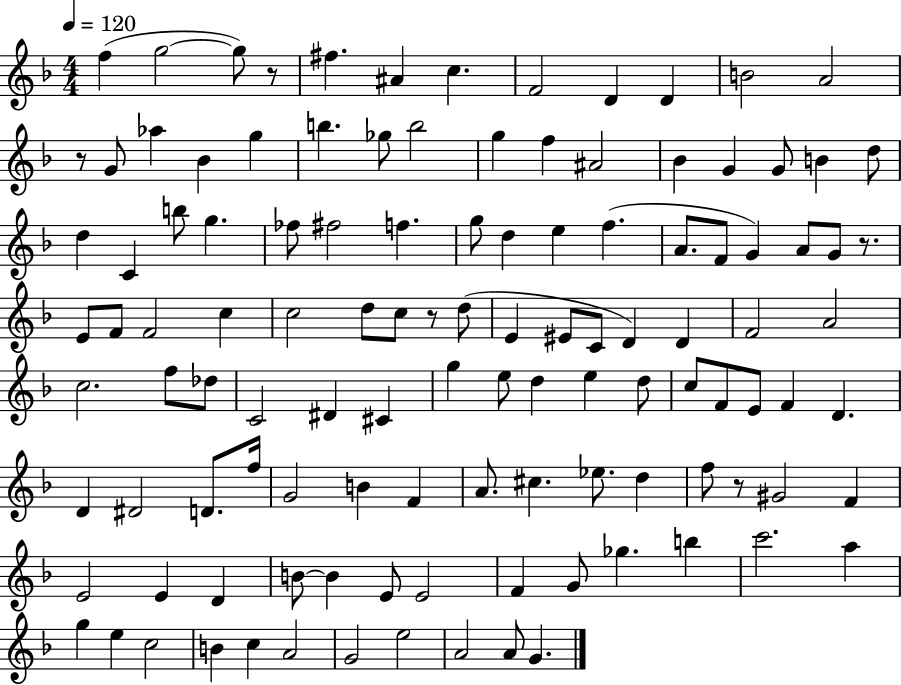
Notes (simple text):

F5/q G5/h G5/e R/e F#5/q. A#4/q C5/q. F4/h D4/q D4/q B4/h A4/h R/e G4/e Ab5/q Bb4/q G5/q B5/q. Gb5/e B5/h G5/q F5/q A#4/h Bb4/q G4/q G4/e B4/q D5/e D5/q C4/q B5/e G5/q. Fb5/e F#5/h F5/q. G5/e D5/q E5/q F5/q. A4/e. F4/e G4/q A4/e G4/e R/e. E4/e F4/e F4/h C5/q C5/h D5/e C5/e R/e D5/e E4/q E#4/e C4/e D4/q D4/q F4/h A4/h C5/h. F5/e Db5/e C4/h D#4/q C#4/q G5/q E5/e D5/q E5/q D5/e C5/e F4/e E4/e F4/q D4/q. D4/q D#4/h D4/e. F5/s G4/h B4/q F4/q A4/e. C#5/q. Eb5/e. D5/q F5/e R/e G#4/h F4/q E4/h E4/q D4/q B4/e B4/q E4/e E4/h F4/q G4/e Gb5/q. B5/q C6/h. A5/q G5/q E5/q C5/h B4/q C5/q A4/h G4/h E5/h A4/h A4/e G4/q.